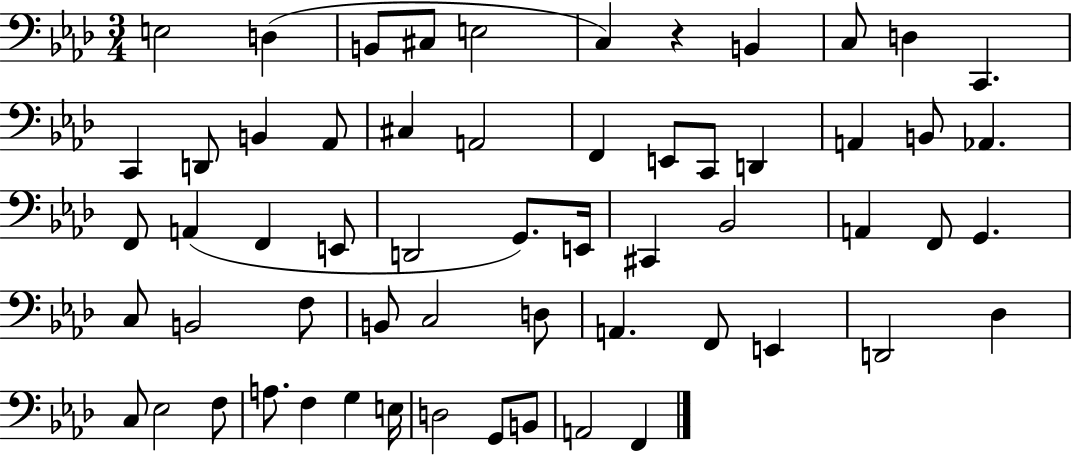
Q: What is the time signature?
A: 3/4